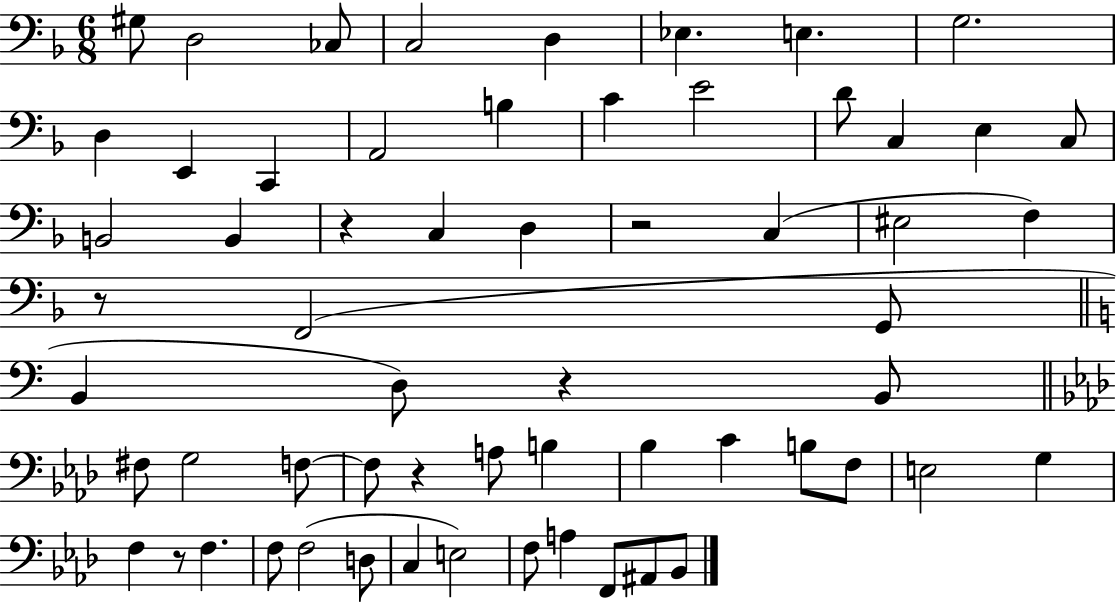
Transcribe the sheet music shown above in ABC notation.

X:1
T:
M:6/8
L:1/8
K:F clef=bass
^G, D,4 _C, | C,4 D,2 | _E,3 =E,3 | G,6 |
D,2 E,,2 C,,2 | A,,4 =B,2 | C2 E4 | D C,2 E,2 C, |
=B,,4 =B,,2 | z2 C,2 D,2 | z4 (C,2 | ^E,4 F,2) |
z (F,,4 G,, ||
K:Am clef=bass
B,,2 D,) z2 B,, ||
K:Ab clef=bass
^F, G,4 =F,- | F, z2 =A, =B,2 | B,2 C2 =B, F, | =E,4 G,2 |
F,2 z F,3 | F, (F,4 =D, | C,2 =E,4) | F, =A,2 F,, ^A,, B,, |]